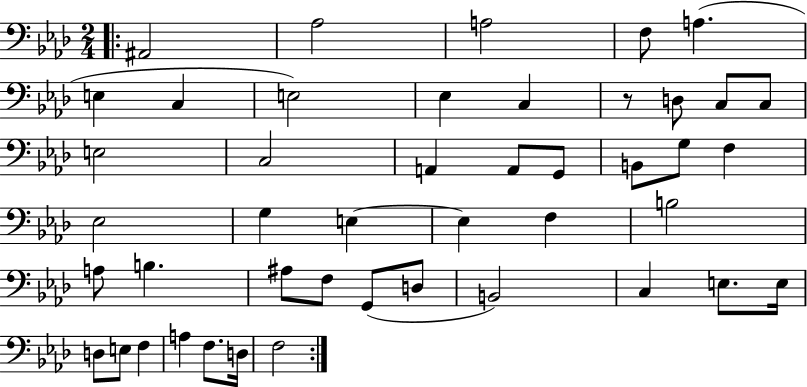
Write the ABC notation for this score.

X:1
T:
M:2/4
L:1/8
K:Ab clef=bass
|: ^A,,4 | A,4 | =A,4 | F, (=A,3 |
=E,2 C,2 | =E,4) | E,2 C,2 | z =D, C, C, |
=E,4 | C,4 | =A,,2 =A,, G,, | =B,, G, F,2 |
E,4 | G,2 =E,2- | =E,2 F,2 | =B,4 |
=A, =B,3 | ^A, F, (G,, =D, | =B,,4) | C,2 =E,3/2 =E,/2 |
=D, =E, F,2 | =A,2 F,3/2 =D,/2 | F,4 :|